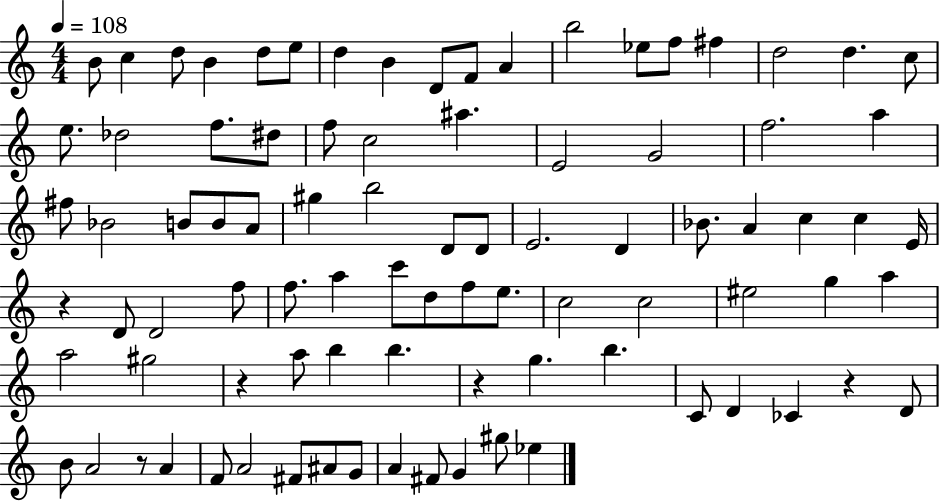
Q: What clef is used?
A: treble